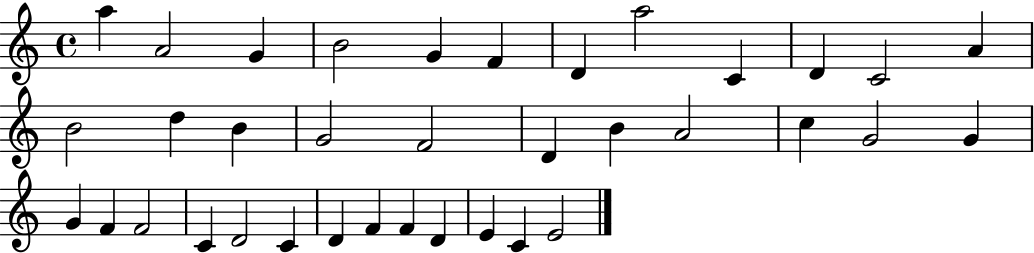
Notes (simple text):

A5/q A4/h G4/q B4/h G4/q F4/q D4/q A5/h C4/q D4/q C4/h A4/q B4/h D5/q B4/q G4/h F4/h D4/q B4/q A4/h C5/q G4/h G4/q G4/q F4/q F4/h C4/q D4/h C4/q D4/q F4/q F4/q D4/q E4/q C4/q E4/h